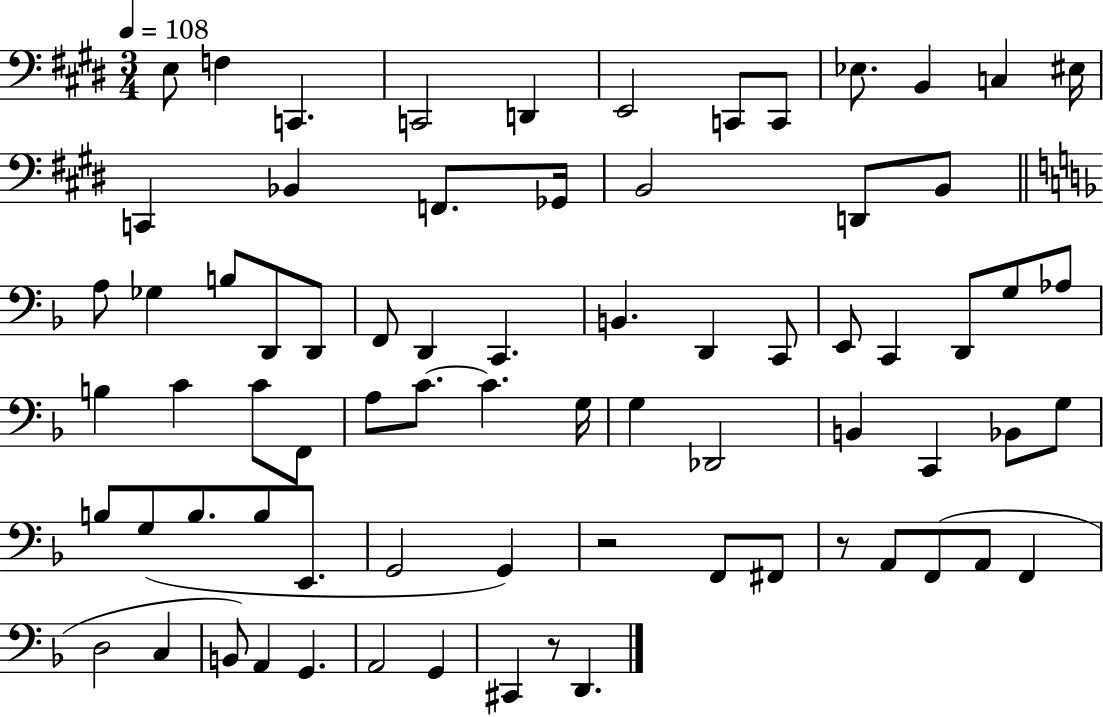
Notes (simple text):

E3/e F3/q C2/q. C2/h D2/q E2/h C2/e C2/e Eb3/e. B2/q C3/q E#3/s C2/q Bb2/q F2/e. Gb2/s B2/h D2/e B2/e A3/e Gb3/q B3/e D2/e D2/e F2/e D2/q C2/q. B2/q. D2/q C2/e E2/e C2/q D2/e G3/e Ab3/e B3/q C4/q C4/e F2/e A3/e C4/e. C4/q. G3/s G3/q Db2/h B2/q C2/q Bb2/e G3/e B3/e G3/e B3/e. B3/e E2/e. G2/h G2/q R/h F2/e F#2/e R/e A2/e F2/e A2/e F2/q D3/h C3/q B2/e A2/q G2/q. A2/h G2/q C#2/q R/e D2/q.